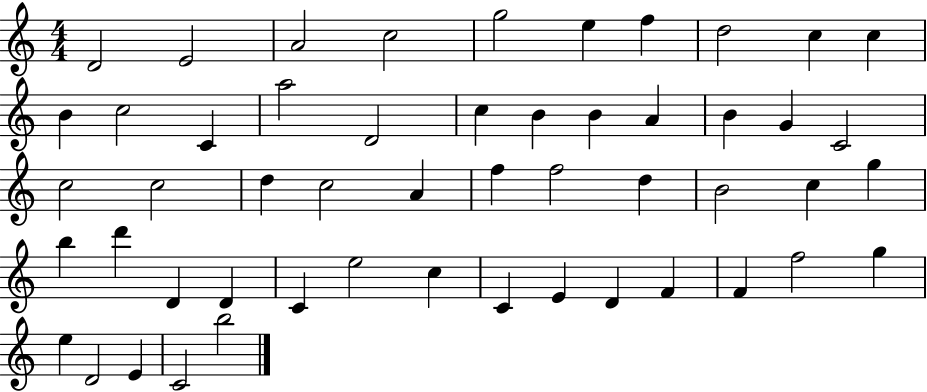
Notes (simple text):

D4/h E4/h A4/h C5/h G5/h E5/q F5/q D5/h C5/q C5/q B4/q C5/h C4/q A5/h D4/h C5/q B4/q B4/q A4/q B4/q G4/q C4/h C5/h C5/h D5/q C5/h A4/q F5/q F5/h D5/q B4/h C5/q G5/q B5/q D6/q D4/q D4/q C4/q E5/h C5/q C4/q E4/q D4/q F4/q F4/q F5/h G5/q E5/q D4/h E4/q C4/h B5/h